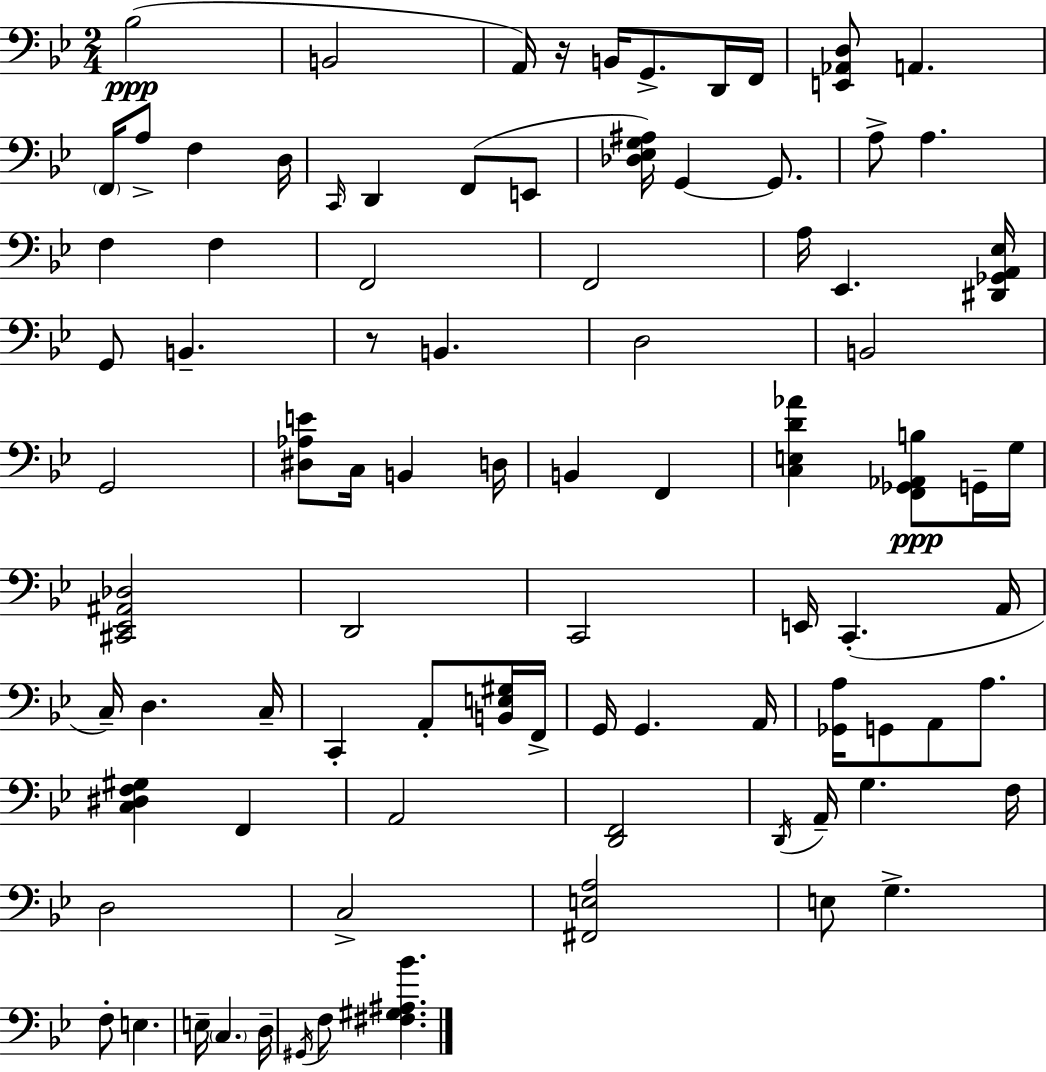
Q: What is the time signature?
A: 2/4